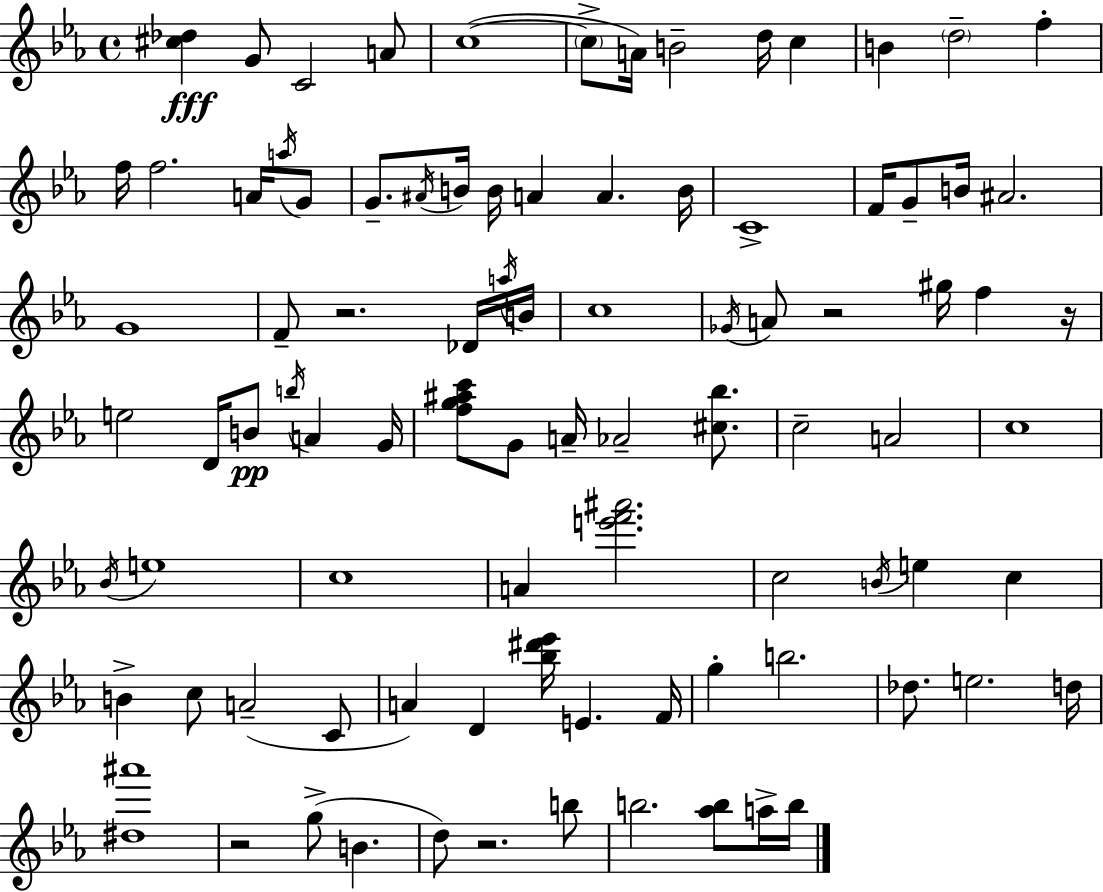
[C#5,Db5]/q G4/e C4/h A4/e C5/w C5/e A4/s B4/h D5/s C5/q B4/q D5/h F5/q F5/s F5/h. A4/s {A5/s} G4/e G4/e. {A#4/s} B4/s B4/s A4/q A4/q. B4/s C4/w F4/s G4/e B4/s A#4/h. G4/w F4/e R/h. Db4/s {A5/s} B4/s C5/w {Gb4/s} A4/e R/h G#5/s F5/q R/s E5/h D4/s B4/e {B5/s} A4/q G4/s [F5,G5,A#5,C6]/e G4/e A4/s Ab4/h [C#5,Bb5]/e. C5/h A4/h C5/w {Bb4/s} E5/w C5/w A4/q [E6,F6,A#6]/h. C5/h {B4/s} E5/q C5/q B4/q C5/e A4/h C4/e A4/q D4/q [Bb5,D#6,Eb6]/s E4/q. F4/s G5/q B5/h. Db5/e. E5/h. D5/s [D#5,A#6]/w R/h G5/e B4/q. D5/e R/h. B5/e B5/h. [Ab5,B5]/e A5/s B5/s